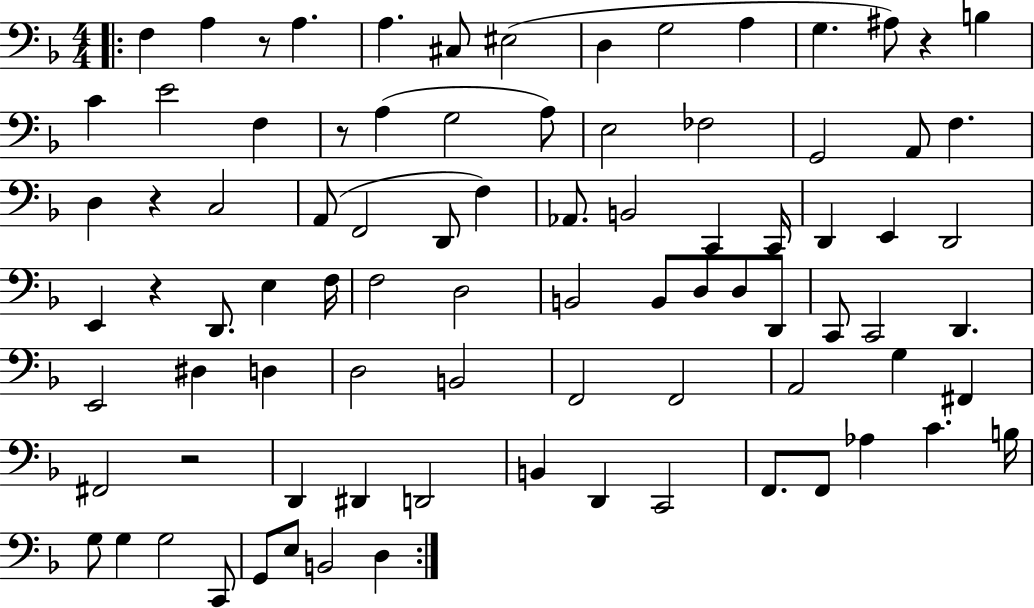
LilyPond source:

{
  \clef bass
  \numericTimeSignature
  \time 4/4
  \key f \major
  \repeat volta 2 { \bar ".|:" f4 a4 r8 a4. | a4. cis8 eis2( | d4 g2 a4 | g4. ais8) r4 b4 | \break c'4 e'2 f4 | r8 a4( g2 a8) | e2 fes2 | g,2 a,8 f4. | \break d4 r4 c2 | a,8( f,2 d,8 f4) | aes,8. b,2 c,4 c,16 | d,4 e,4 d,2 | \break e,4 r4 d,8. e4 f16 | f2 d2 | b,2 b,8 d8 d8 d,8 | c,8 c,2 d,4. | \break e,2 dis4 d4 | d2 b,2 | f,2 f,2 | a,2 g4 fis,4 | \break fis,2 r2 | d,4 dis,4 d,2 | b,4 d,4 c,2 | f,8. f,8 aes4 c'4. b16 | \break g8 g4 g2 c,8 | g,8 e8 b,2 d4 | }
}